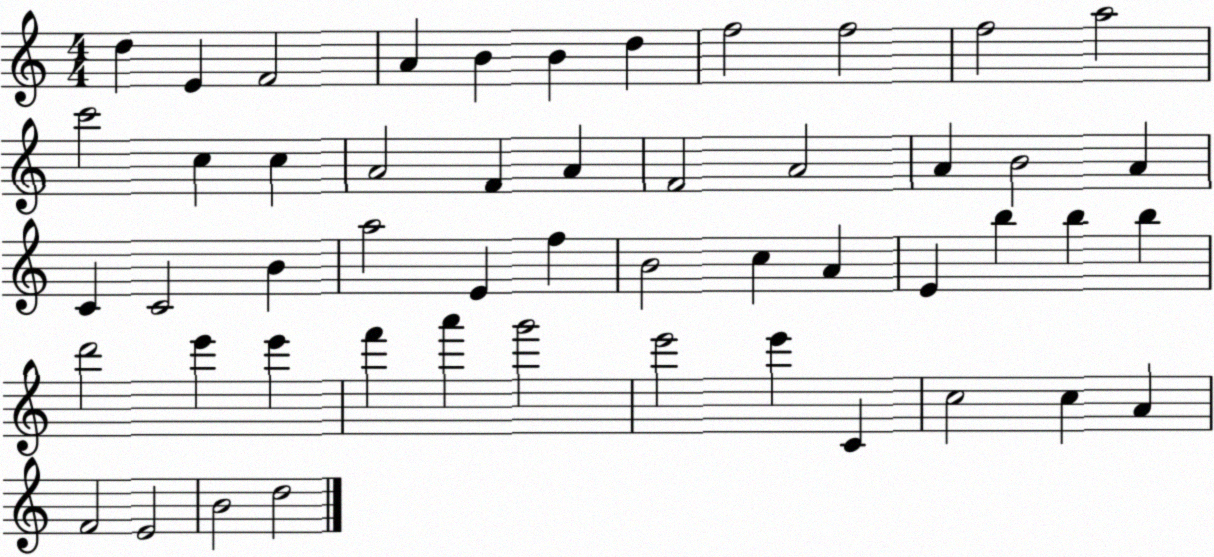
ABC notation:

X:1
T:
M:4/4
L:1/8
K:C
d2 E2 F4 | A2 B2 B2 d2 | f4 f4 | f4 a4 |
c'4 c2 c2 | A4 F2 A2 | F4 A4 | A2 B4 A2 |
C2 C4 B2 | a4 E2 f2 | B4 c2 A2 | E2 b2 b2 b2 |
d'4 e'2 e'2 | f'2 a'2 g'4 | e'4 e'2 C2 | c4 c2 A2 |
F4 E4 | B4 d4 |]